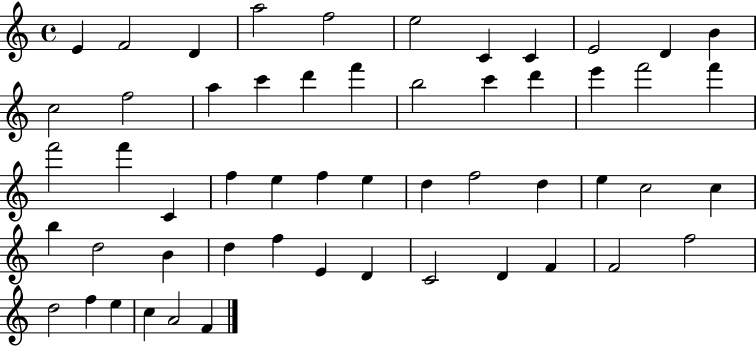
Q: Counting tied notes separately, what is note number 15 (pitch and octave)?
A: C6